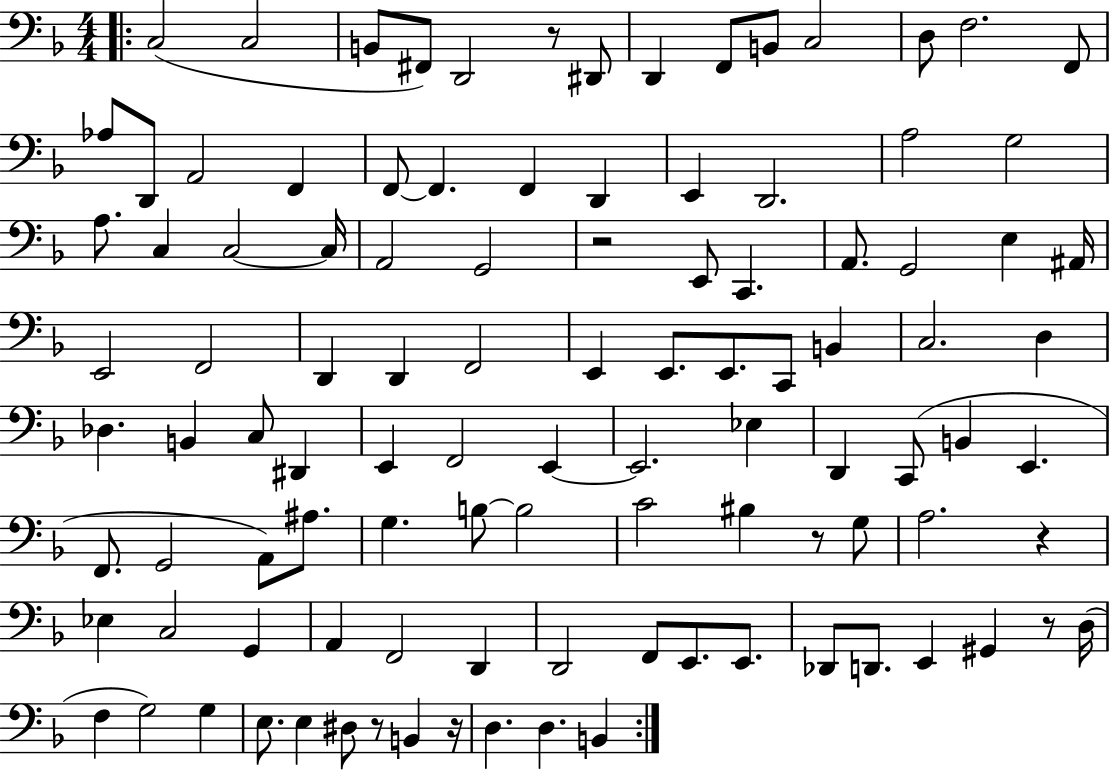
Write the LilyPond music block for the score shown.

{
  \clef bass
  \numericTimeSignature
  \time 4/4
  \key f \major
  \repeat volta 2 { \bar ".|:" c2( c2 | b,8 fis,8) d,2 r8 dis,8 | d,4 f,8 b,8 c2 | d8 f2. f,8 | \break aes8 d,8 a,2 f,4 | f,8~ f,4. f,4 d,4 | e,4 d,2. | a2 g2 | \break a8. c4 c2~ c16 | a,2 g,2 | r2 e,8 c,4. | a,8. g,2 e4 ais,16 | \break e,2 f,2 | d,4 d,4 f,2 | e,4 e,8. e,8. c,8 b,4 | c2. d4 | \break des4. b,4 c8 dis,4 | e,4 f,2 e,4~ | e,2. ees4 | d,4 c,8( b,4 e,4. | \break f,8. g,2 a,8) ais8. | g4. b8~ b2 | c'2 bis4 r8 g8 | a2. r4 | \break ees4 c2 g,4 | a,4 f,2 d,4 | d,2 f,8 e,8. e,8. | des,8 d,8. e,4 gis,4 r8 d16( | \break f4 g2) g4 | e8. e4 dis8 r8 b,4 r16 | d4. d4. b,4 | }
}